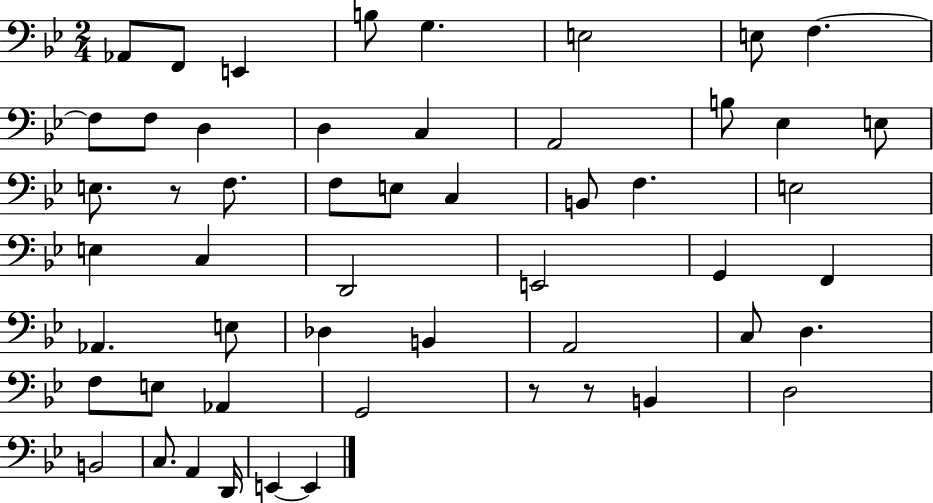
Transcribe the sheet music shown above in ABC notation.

X:1
T:
M:2/4
L:1/8
K:Bb clef=bass
_A,, F,, =E,,2 | =B, G,3 | =E,4 | =E, F,3- |
F, F, D,2 | D,2 C,2 | A,,4 | =B, E,2 =E, |
=E,3/2 z F,3/2 | F, =E, C,2 | =B,, F,3 | =E,4 |
=E,2 C,2 | D,,4 | =E,,4 | G,,2 F,,2 |
_A,,3 =E, | _D,2 =B,,2 | A,,4 | C, D,3 |
F, =E, _A,,2 | G,,4 | z z =B,,2 | D,4 |
=B,,4 | C,3/2 A,,2 D,,/2 | =E,,2- =E,,2 |]